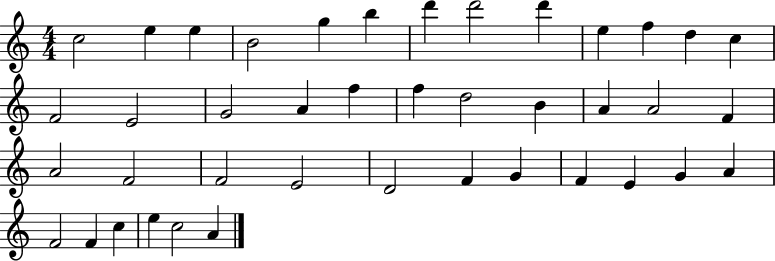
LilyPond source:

{
  \clef treble
  \numericTimeSignature
  \time 4/4
  \key c \major
  c''2 e''4 e''4 | b'2 g''4 b''4 | d'''4 d'''2 d'''4 | e''4 f''4 d''4 c''4 | \break f'2 e'2 | g'2 a'4 f''4 | f''4 d''2 b'4 | a'4 a'2 f'4 | \break a'2 f'2 | f'2 e'2 | d'2 f'4 g'4 | f'4 e'4 g'4 a'4 | \break f'2 f'4 c''4 | e''4 c''2 a'4 | \bar "|."
}